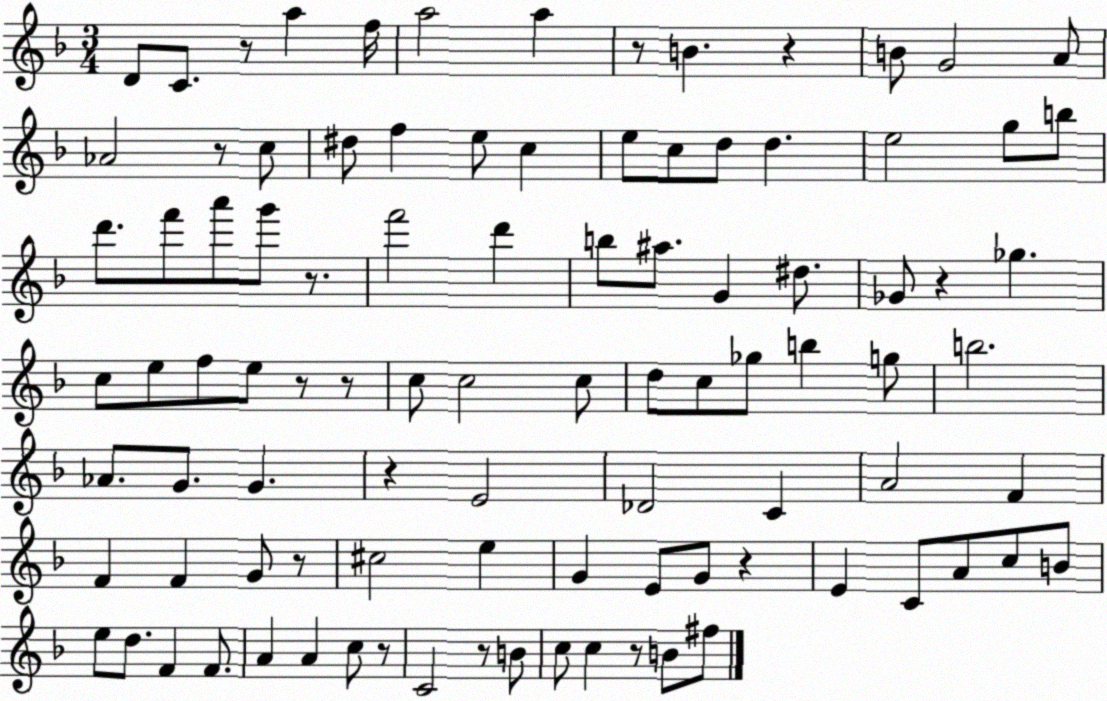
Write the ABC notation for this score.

X:1
T:
M:3/4
L:1/8
K:F
D C3/2 z a2 f/2 | a4 a2 | z =B3 z2 | =B G4 A |
_A4 z c | ^d f2 e c2 | e c d d3 | e4 g =b |
d'3/2 f' a' g' z3/2 | f'4 d'2 | =b ^a3/2 G2 ^d3/2 | _G z2 _g3 |
c e f e z z | c c4 c | d c _g =b2 =g | =b6 |
_A3/2 G3/2 G3 | z2 E4 | _D4 C2 | A4 F2 |
F2 F2 G z | ^c4 e2 | G2 E G z2 | E2 C A c =B |
e d3/2 F2 F3/2 | A2 A2 c z | C4 z =B | c c2 z =B ^f |]